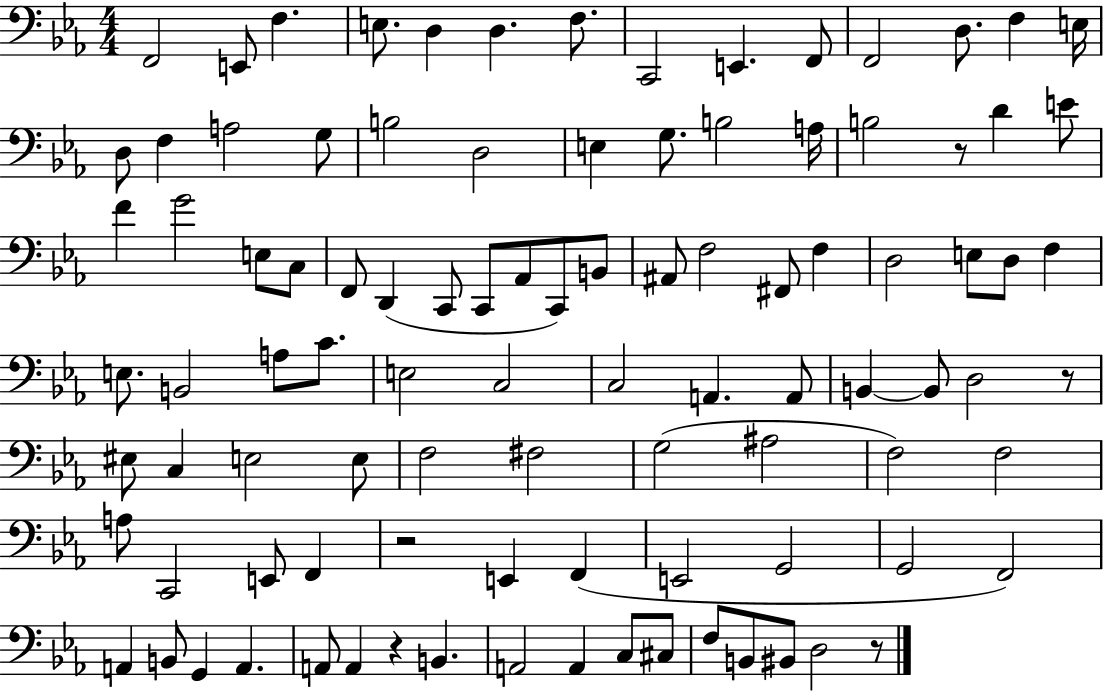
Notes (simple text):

F2/h E2/e F3/q. E3/e. D3/q D3/q. F3/e. C2/h E2/q. F2/e F2/h D3/e. F3/q E3/s D3/e F3/q A3/h G3/e B3/h D3/h E3/q G3/e. B3/h A3/s B3/h R/e D4/q E4/e F4/q G4/h E3/e C3/e F2/e D2/q C2/e C2/e Ab2/e C2/e B2/e A#2/e F3/h F#2/e F3/q D3/h E3/e D3/e F3/q E3/e. B2/h A3/e C4/e. E3/h C3/h C3/h A2/q. A2/e B2/q B2/e D3/h R/e E#3/e C3/q E3/h E3/e F3/h F#3/h G3/h A#3/h F3/h F3/h A3/e C2/h E2/e F2/q R/h E2/q F2/q E2/h G2/h G2/h F2/h A2/q B2/e G2/q A2/q. A2/e A2/q R/q B2/q. A2/h A2/q C3/e C#3/e F3/e B2/e B#2/e D3/h R/e